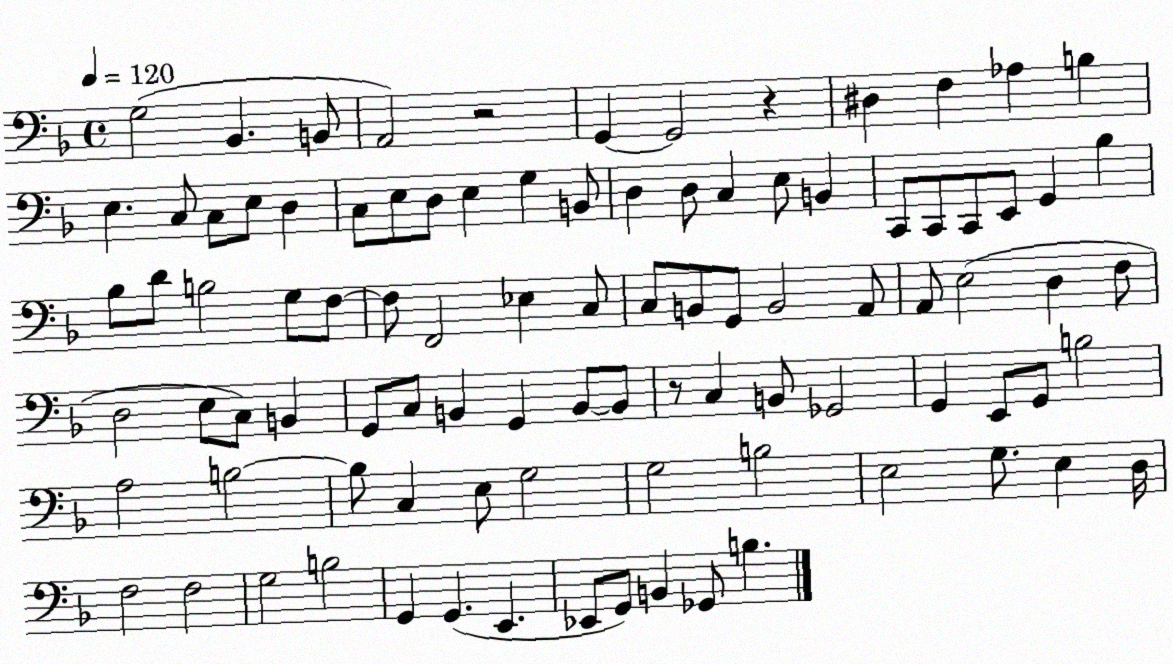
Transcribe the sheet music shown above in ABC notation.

X:1
T:
M:C
L:1/8
Q:1/4=120
K:F clef=bass
(G,4 B,,3 =B,, | A,,4) z4 | G,,2- G,,4 z2 | ^D,2 F,2 _A,2 =B,2 |
E,3 C, C, E, D,2 | C, E, D, E,2 G,2 =B,, | D,2 D, C,2 E, =B,,2 | C,, C,, C,, E,, G,,2 B,2 |
B, D =B,4 G, F,- | F, F,,4 _E,2 C, | C, =B,, G,, =B,,4 A,, | A,, (E,4 D,2 F, |
D,4 E, C,) =B,,2 | G,, C, =B,,2 G,,2 =B,,- =B,, | z C,2 =B,, _G,,4 | G,,2 E,, G,, =B,4 |
A,4 =B,4- | =B, C,2 E, G,4 | G,4 =B,4 | E,4 G,3/2 E,2 D,/2 |
F,4 F,4 | G,4 =B,4 | G,,2 (G,,3 E,,3 | _E,, G,,) =B,,2 _G,, =B,3 |]